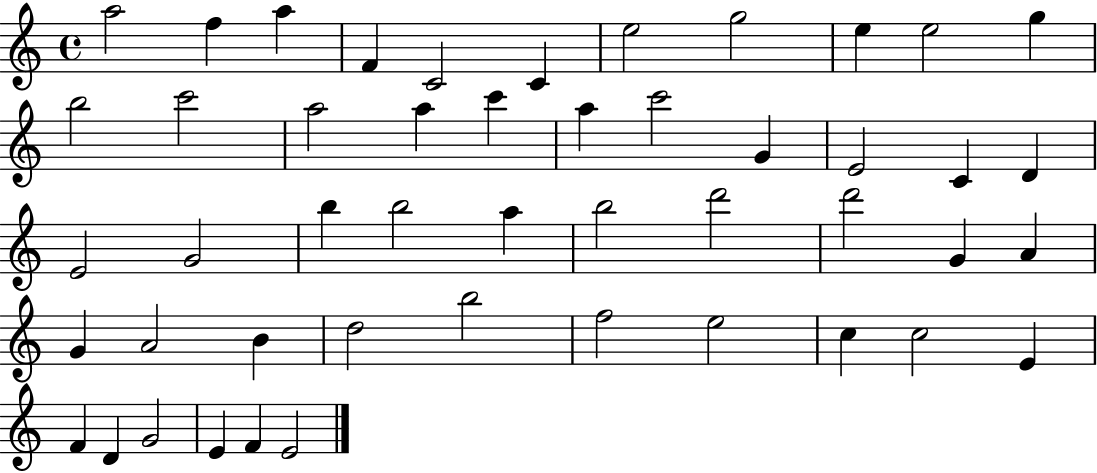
{
  \clef treble
  \time 4/4
  \defaultTimeSignature
  \key c \major
  a''2 f''4 a''4 | f'4 c'2 c'4 | e''2 g''2 | e''4 e''2 g''4 | \break b''2 c'''2 | a''2 a''4 c'''4 | a''4 c'''2 g'4 | e'2 c'4 d'4 | \break e'2 g'2 | b''4 b''2 a''4 | b''2 d'''2 | d'''2 g'4 a'4 | \break g'4 a'2 b'4 | d''2 b''2 | f''2 e''2 | c''4 c''2 e'4 | \break f'4 d'4 g'2 | e'4 f'4 e'2 | \bar "|."
}